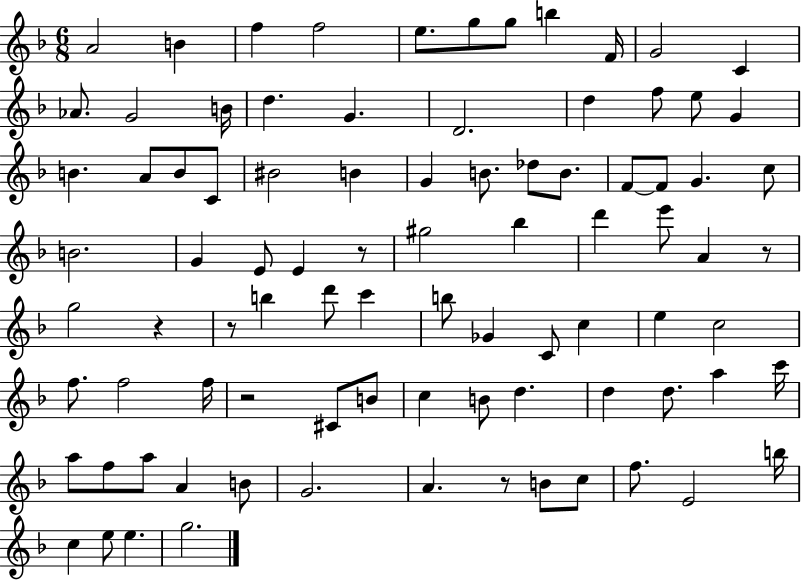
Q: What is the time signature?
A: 6/8